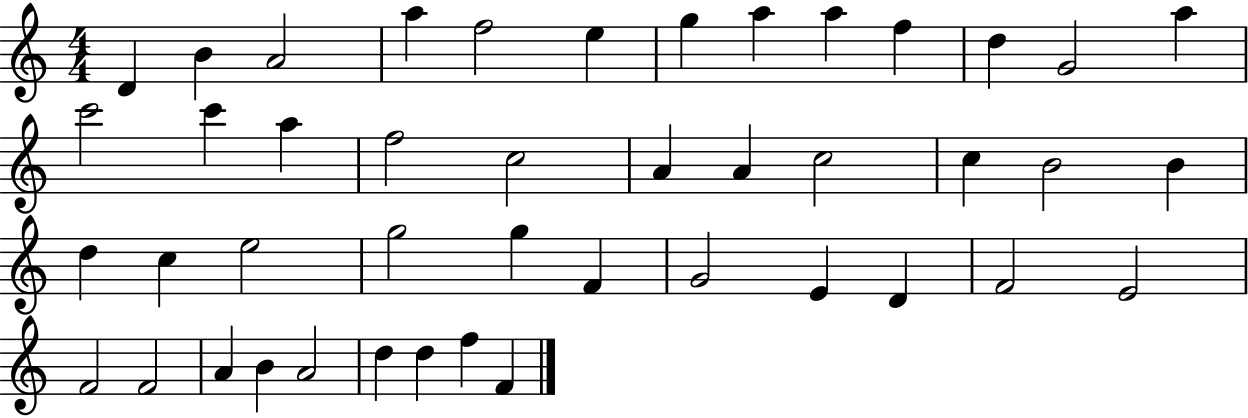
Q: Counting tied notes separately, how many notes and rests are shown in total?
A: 44